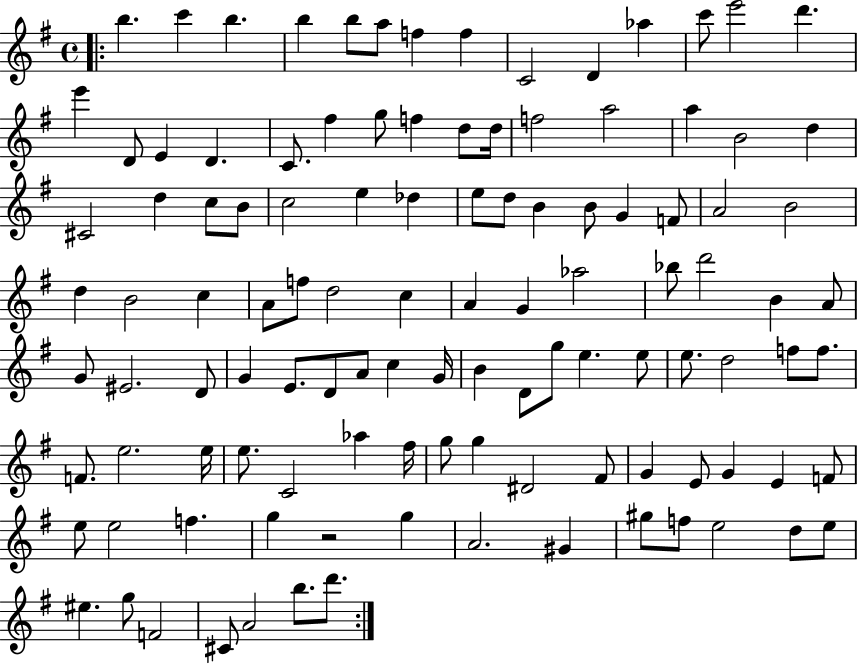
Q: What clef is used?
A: treble